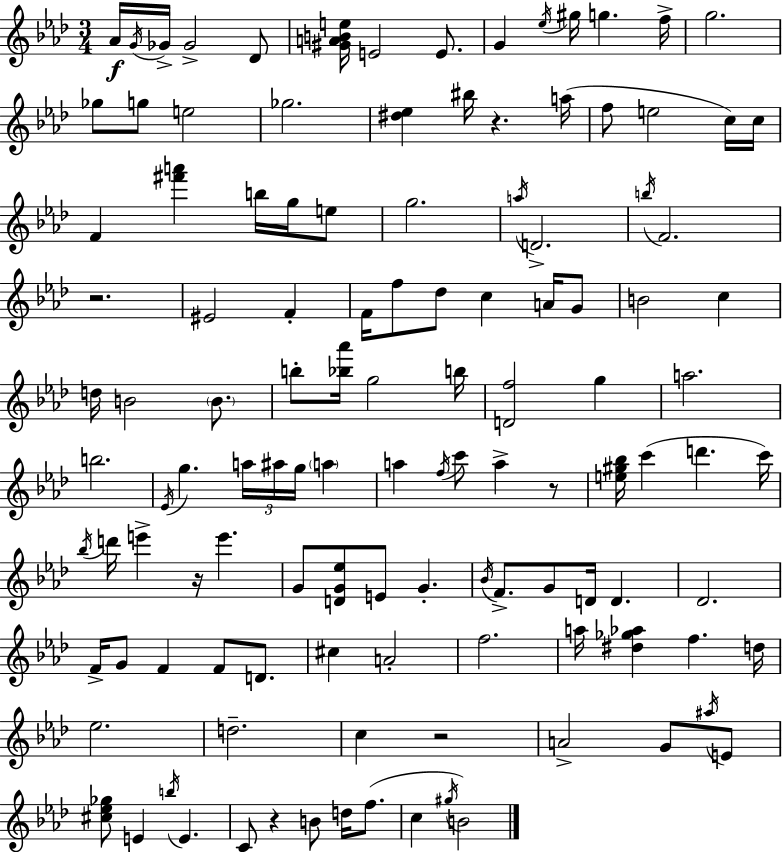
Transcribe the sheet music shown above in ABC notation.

X:1
T:
M:3/4
L:1/8
K:Fm
!f!A/2 {/G/2} !accent!_G/2 !accent!_G4 D | [^G=A=B=e]/2 =E4 =E3/2 | G2 {/e/2} ^g/2 =g3 !accent!f/2 | g6 |
_g =g =e4 | _g6 | [^de]2 ^b/2 z3 (=a/2 | f =e4 c/2) c/2 |
F2 [^f'=a']2 =b/2 g/2 =e | g6 | {/=a/2} !accent!=D6 | {/=b/2} F6 |
z6 | ^E4 .F2 | F/2 f d c2 =A/2 G | =B4 c2 |
=d/2 =B4 =B3/2 | .=b [_ba']/2 g4 =b/2 | [=Df]4 g2 | =a6 |
=b6 | {/E/2} g3 (3=a/2 ^a/2 g/2 =a2 | =a2 {/f/2} c' !accent!=a2 z | [=e^gb]/2 (c'2 =d'3 c'/2) |
{/b/2} =d'/2 !accent!=e'2 z/2 =e'3 | G [=DGe] =E .G3 | {/B/2} !accent!F3/2 G =D/2 =D3 | D6 |
!accent!F/2 G F2 F =D3/2 | ^c2 .=A4 | f6 | =a/2 [^d_g_a]2 f3 =d/2 |
e6 | !tenuto!=d6 | c2 z4 | !accent!=A4 G {/^a/2} =E |
[^ce_g] =E2 {/=b/2} =E3 | C z2 =B =d/2 (f3/2 | c2 {/^g/2} =B4) |]